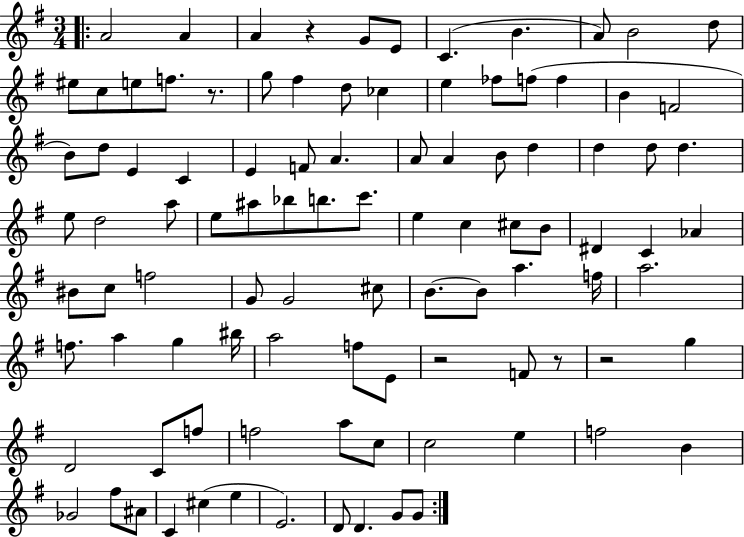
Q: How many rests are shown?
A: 5